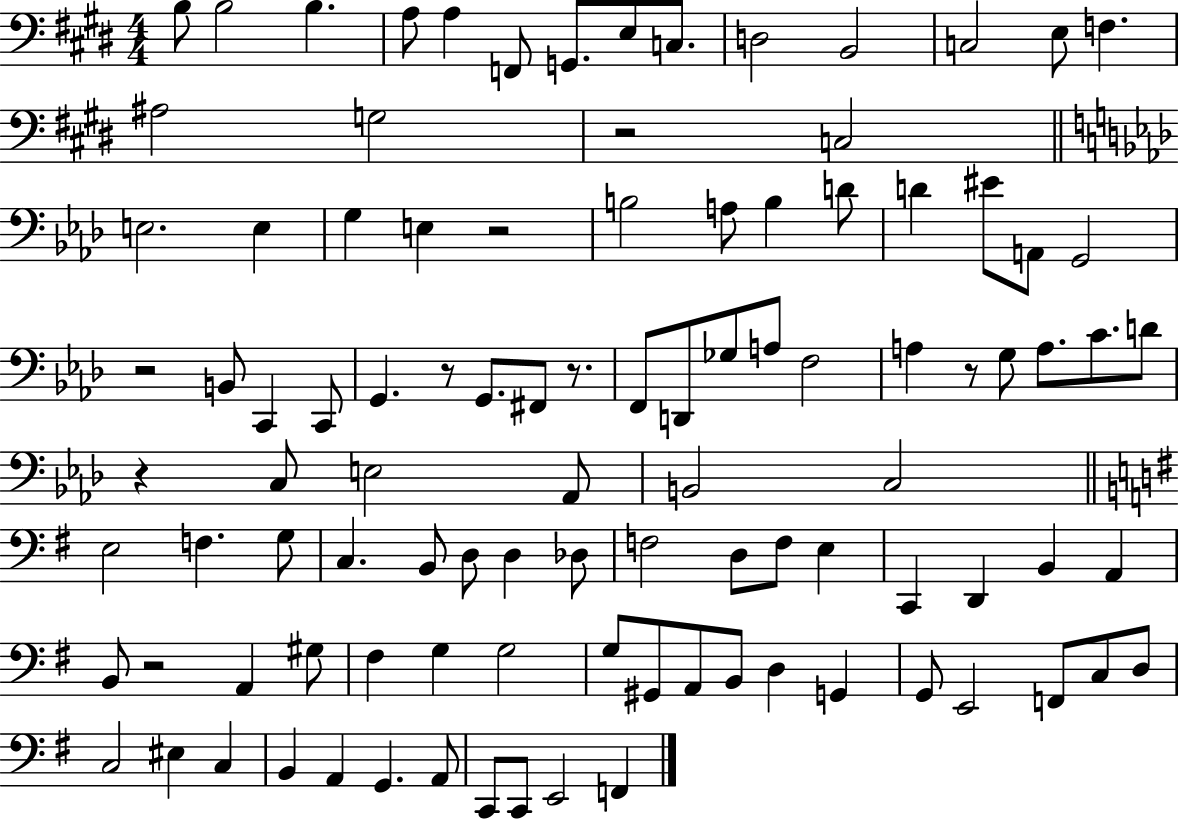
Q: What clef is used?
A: bass